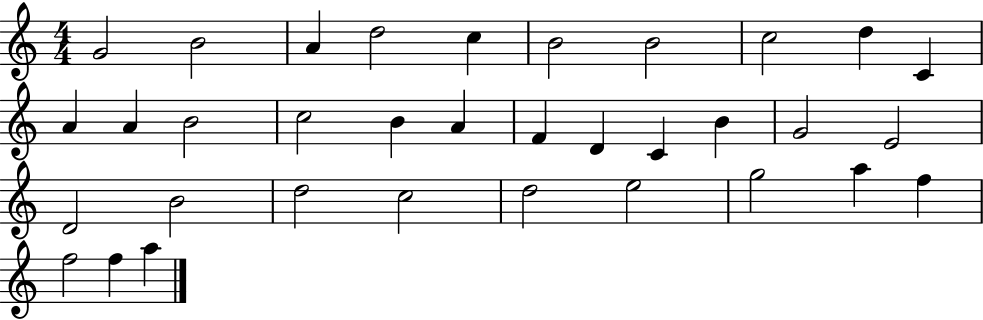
X:1
T:
M:4/4
L:1/8
K:C
G4 B4 | A2 d4 c2 | B4 B4 | c4 d2 C2 |
A2 A2 B4 | c4 B2 A2 | F2 D2 C2 B2 | G4 E4 |
D4 B4 | d4 c4 | d4 e4 | g4 a2 f2 |
f4 f2 a2 |]